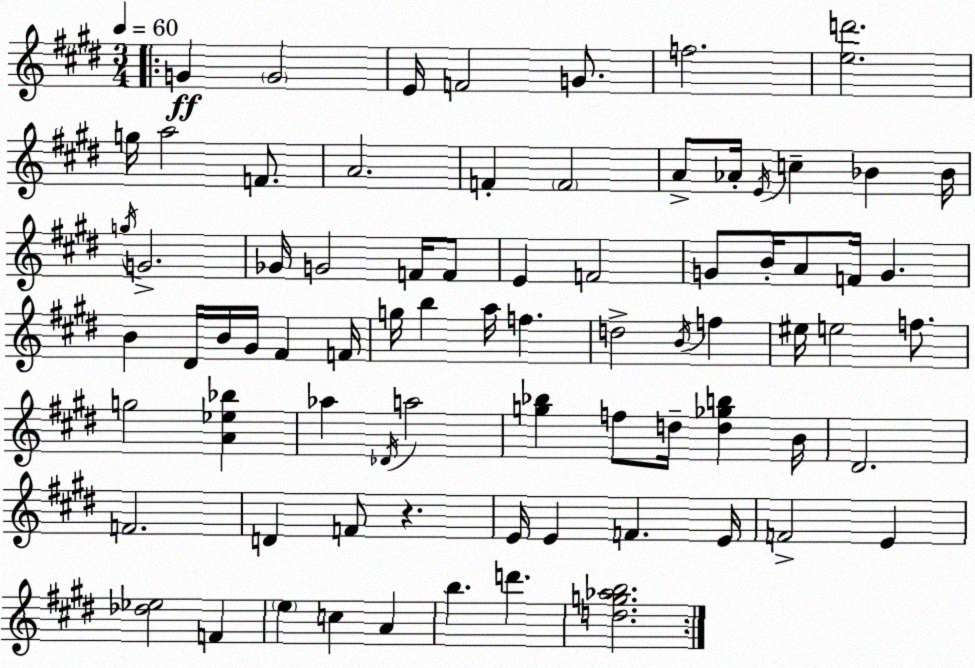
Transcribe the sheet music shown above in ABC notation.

X:1
T:
M:3/4
L:1/8
Q:1/4=60
K:E
|: !ff!=G2 =G4 | E/2 =F4 =G3/2 | =f6 | [e=d']6 |
=g/2 a4 =F3/2 | A6 | .=F2 =F4 | !accent!A ._A/2 {/E/2} !tenuto!=c2 _B2 _B/2 |
{/=g/2} !accent!=G6 | _G/2 =G4 =F/2 =F | E2 =F4 | =G .B/2 A =F/2 =G3 |
B2 D/2 B/2 G/2 F2 =F/2 | =g/2 b2 a/2 =f3 | !accent!=d4 {/B/2} =f2 | ^e/2 =e4 =f3/2 |
=g4 [A_e_b]2 | _a2 {/_D/2} =a4 | [=g_b]2 =f !tenuto!=d/2 [=d_g=b]2 =B/2 | D6 |
=F6 | =D2 =F z3 | E/2 E2 =F3 E/2 | !accent!=F4 E2 |
[_d_e]4 =F2 | e2 =c2 A2 | b3 =d'3 | [=d=g_ab]6 :|